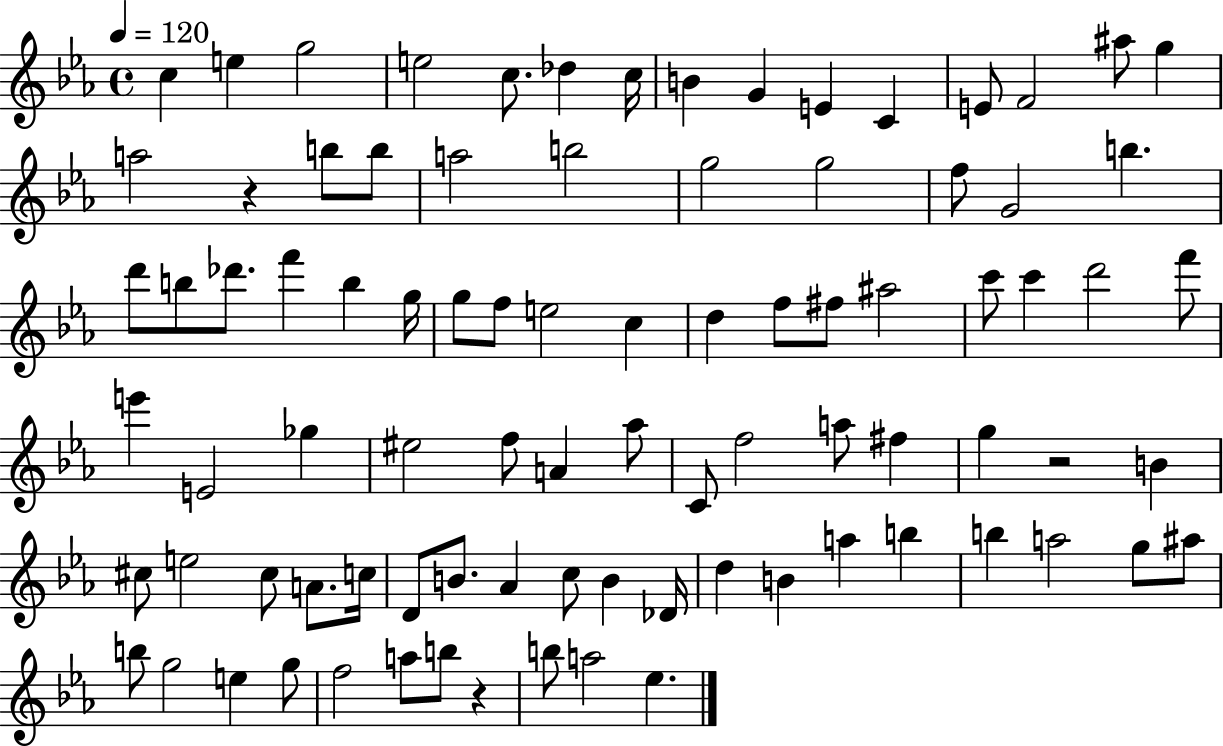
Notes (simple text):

C5/q E5/q G5/h E5/h C5/e. Db5/q C5/s B4/q G4/q E4/q C4/q E4/e F4/h A#5/e G5/q A5/h R/q B5/e B5/e A5/h B5/h G5/h G5/h F5/e G4/h B5/q. D6/e B5/e Db6/e. F6/q B5/q G5/s G5/e F5/e E5/h C5/q D5/q F5/e F#5/e A#5/h C6/e C6/q D6/h F6/e E6/q E4/h Gb5/q E#5/h F5/e A4/q Ab5/e C4/e F5/h A5/e F#5/q G5/q R/h B4/q C#5/e E5/h C#5/e A4/e. C5/s D4/e B4/e. Ab4/q C5/e B4/q Db4/s D5/q B4/q A5/q B5/q B5/q A5/h G5/e A#5/e B5/e G5/h E5/q G5/e F5/h A5/e B5/e R/q B5/e A5/h Eb5/q.